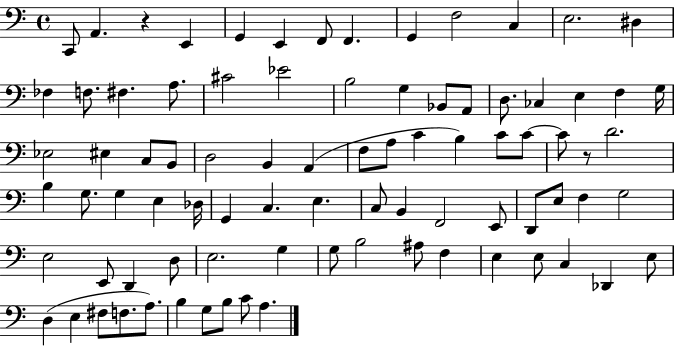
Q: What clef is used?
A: bass